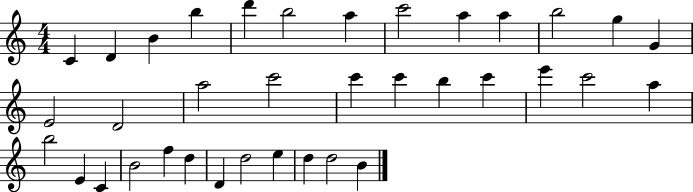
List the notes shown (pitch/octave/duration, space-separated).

C4/q D4/q B4/q B5/q D6/q B5/h A5/q C6/h A5/q A5/q B5/h G5/q G4/q E4/h D4/h A5/h C6/h C6/q C6/q B5/q C6/q E6/q C6/h A5/q B5/h E4/q C4/q B4/h F5/q D5/q D4/q D5/h E5/q D5/q D5/h B4/q